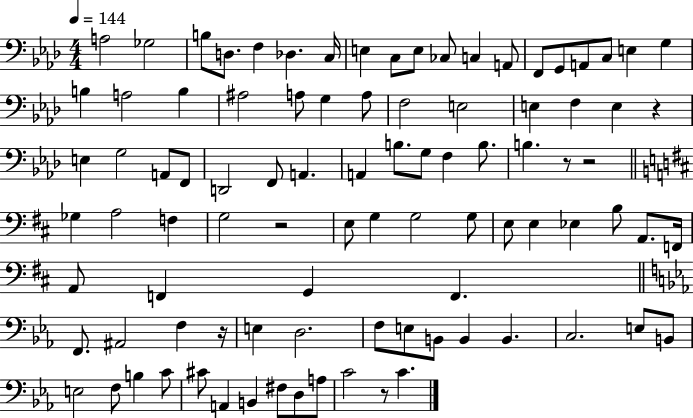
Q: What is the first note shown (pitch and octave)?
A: A3